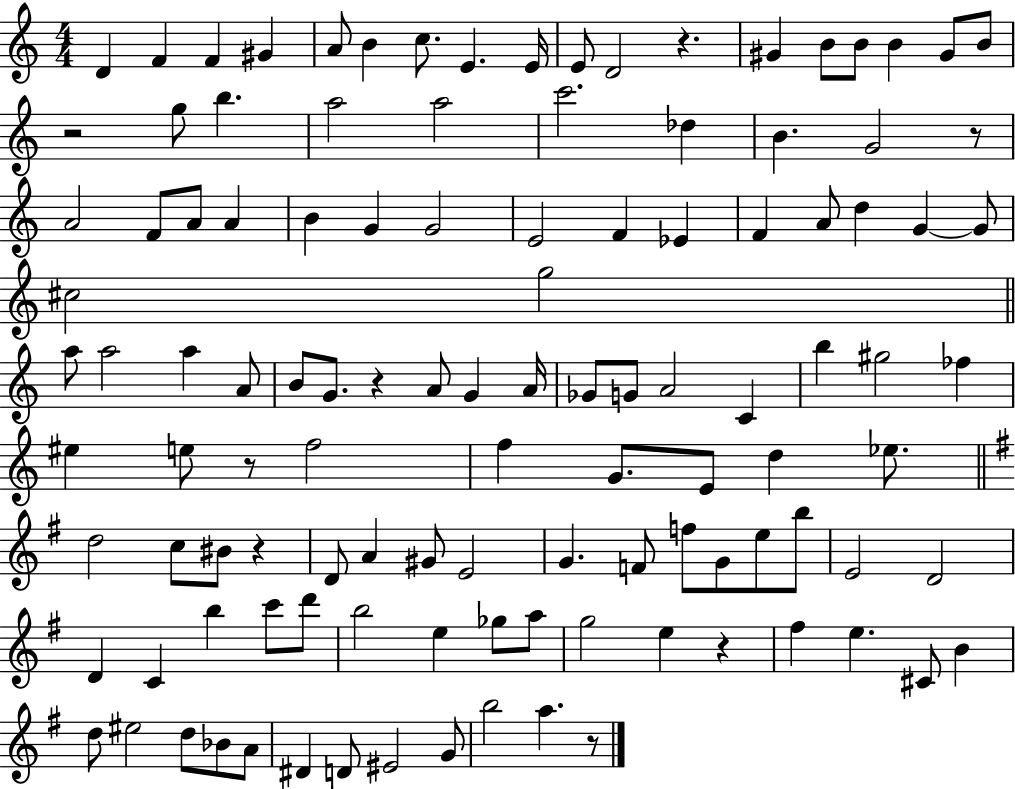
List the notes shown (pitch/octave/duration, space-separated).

D4/q F4/q F4/q G#4/q A4/e B4/q C5/e. E4/q. E4/s E4/e D4/h R/q. G#4/q B4/e B4/e B4/q G#4/e B4/e R/h G5/e B5/q. A5/h A5/h C6/h. Db5/q B4/q. G4/h R/e A4/h F4/e A4/e A4/q B4/q G4/q G4/h E4/h F4/q Eb4/q F4/q A4/e D5/q G4/q G4/e C#5/h G5/h A5/e A5/h A5/q A4/e B4/e G4/e. R/q A4/e G4/q A4/s Gb4/e G4/e A4/h C4/q B5/q G#5/h Fb5/q E#5/q E5/e R/e F5/h F5/q G4/e. E4/e D5/q Eb5/e. D5/h C5/e B#4/e R/q D4/e A4/q G#4/e E4/h G4/q. F4/e F5/e G4/e E5/e B5/e E4/h D4/h D4/q C4/q B5/q C6/e D6/e B5/h E5/q Gb5/e A5/e G5/h E5/q R/q F#5/q E5/q. C#4/e B4/q D5/e E#5/h D5/e Bb4/e A4/e D#4/q D4/e E#4/h G4/e B5/h A5/q. R/e